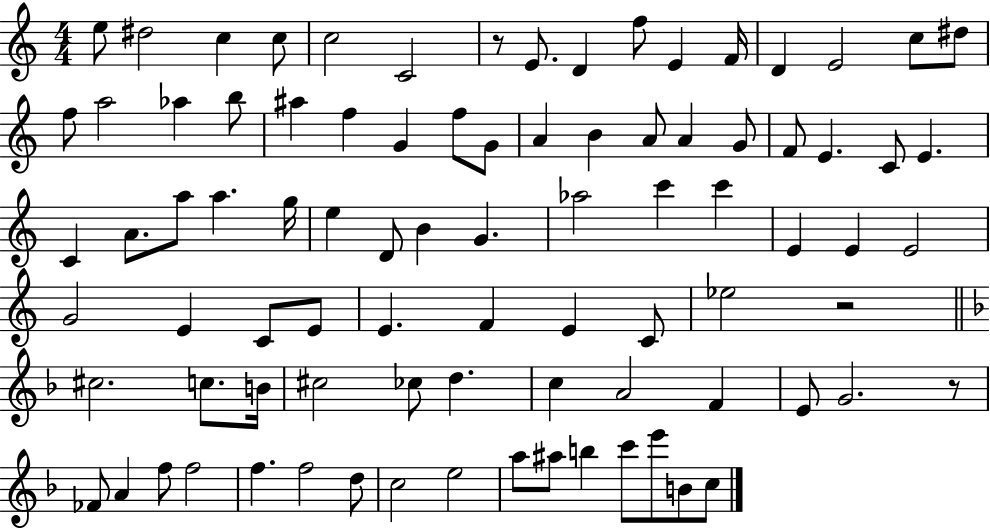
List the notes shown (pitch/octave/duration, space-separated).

E5/e D#5/h C5/q C5/e C5/h C4/h R/e E4/e. D4/q F5/e E4/q F4/s D4/q E4/h C5/e D#5/e F5/e A5/h Ab5/q B5/e A#5/q F5/q G4/q F5/e G4/e A4/q B4/q A4/e A4/q G4/e F4/e E4/q. C4/e E4/q. C4/q A4/e. A5/e A5/q. G5/s E5/q D4/e B4/q G4/q. Ab5/h C6/q C6/q E4/q E4/q E4/h G4/h E4/q C4/e E4/e E4/q. F4/q E4/q C4/e Eb5/h R/h C#5/h. C5/e. B4/s C#5/h Cb5/e D5/q. C5/q A4/h F4/q E4/e G4/h. R/e Fb4/e A4/q F5/e F5/h F5/q. F5/h D5/e C5/h E5/h A5/e A#5/e B5/q C6/e E6/e B4/e C5/e